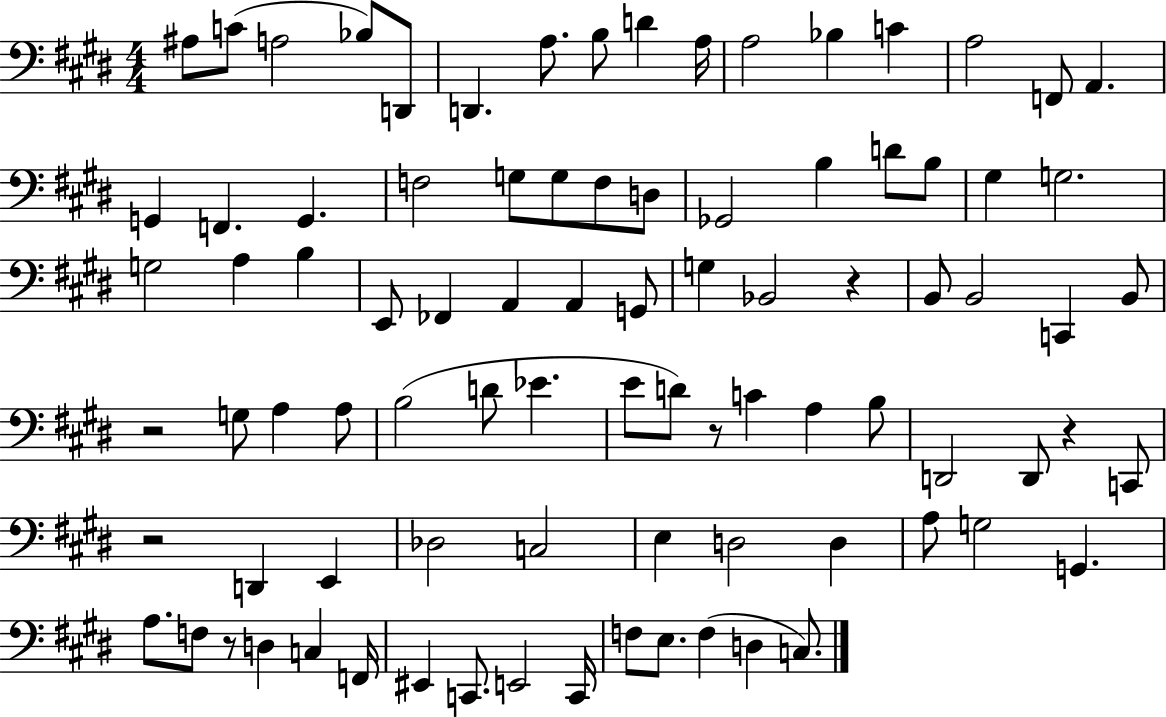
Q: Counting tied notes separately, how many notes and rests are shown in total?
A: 88